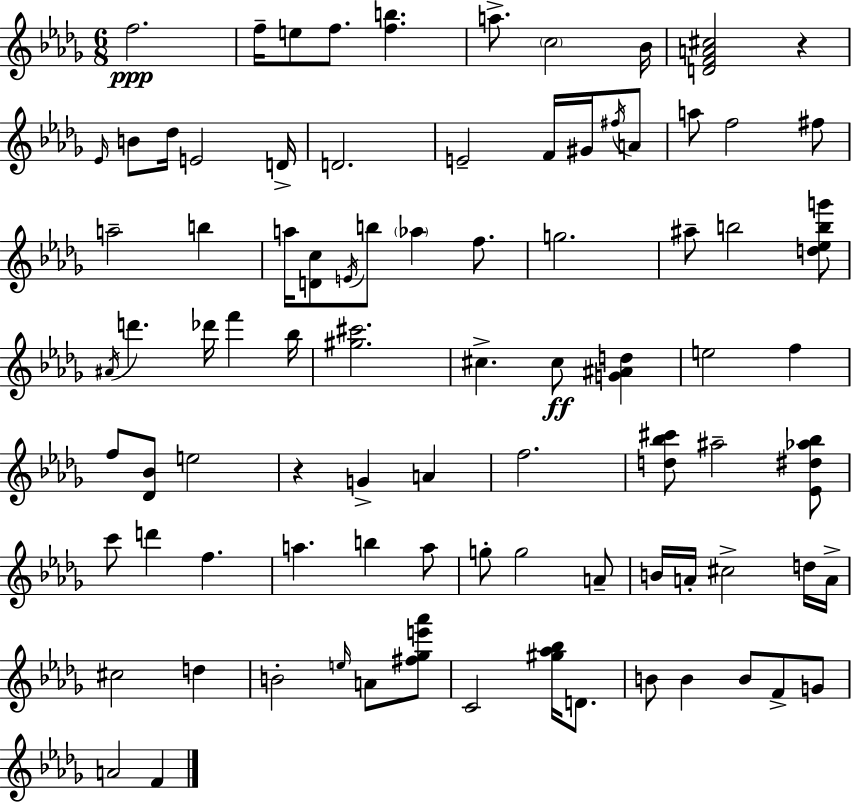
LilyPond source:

{
  \clef treble
  \numericTimeSignature
  \time 6/8
  \key bes \minor
  f''2.\ppp | f''16-- e''8 f''8. <f'' b''>4. | a''8.-> \parenthesize c''2 bes'16 | <d' f' a' cis''>2 r4 | \break \grace { ees'16 } b'8 des''16 e'2 d'16-> | d'2. | e'2-- f'16 gis'16 \acciaccatura { fis''16 } a'8 | a''8 f''2 fis''8 | \break a''2-- b''4 | a''16 <d' c''>8 \acciaccatura { e'16 } b''8 \parenthesize aes''4 f''8. | g''2. | ais''8-- b''2 <d'' ees'' b'' g'''>8 | \break \acciaccatura { ais'16 } d'''4. des'''16 f'''4 bes''16 | <gis'' cis'''>2. | cis''4.-> cis''8\ff <g' ais' d''>4 | e''2 f''4 | \break f''8 <des' bes'>8 e''2 | r4 g'4-> a'4 | f''2. | <d'' bes'' cis'''>8 ais''2-- <ees' dis'' aes'' bes''>8 | \break c'''8 d'''4 f''4. | a''4. b''4 a''8 | g''8-. g''2 a'8-- | b'16 a'16-. cis''2-> d''16 a'16-> | \break cis''2 d''4 | b'2-. \grace { e''16 } a'8 <fis'' ges'' e''' aes'''>8 | c'2 <gis'' aes'' bes''>16 d'8. | b'8 b'4 b'8 f'8-> g'8 | \break a'2 f'4 | \bar "|."
}